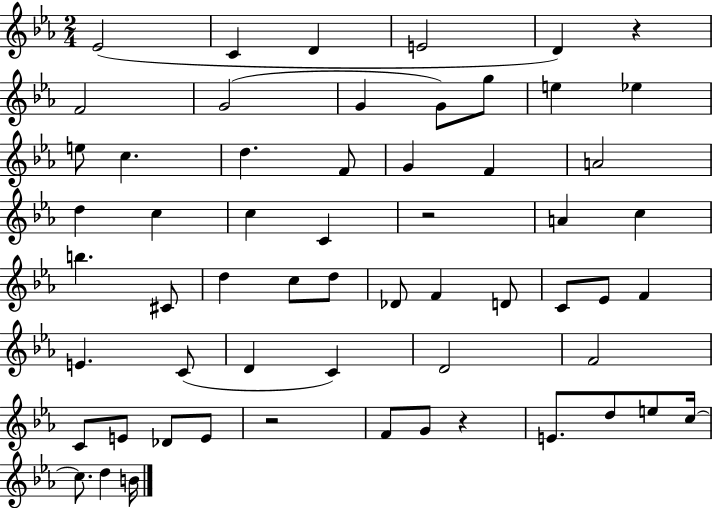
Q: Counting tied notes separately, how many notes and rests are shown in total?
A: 59